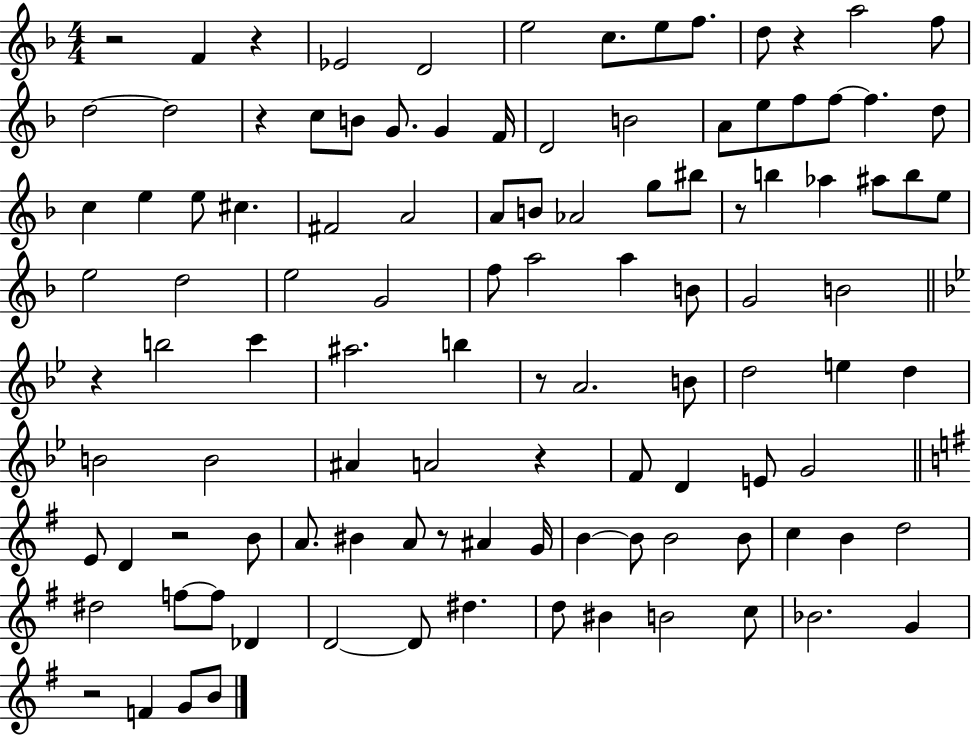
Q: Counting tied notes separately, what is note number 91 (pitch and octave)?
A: D5